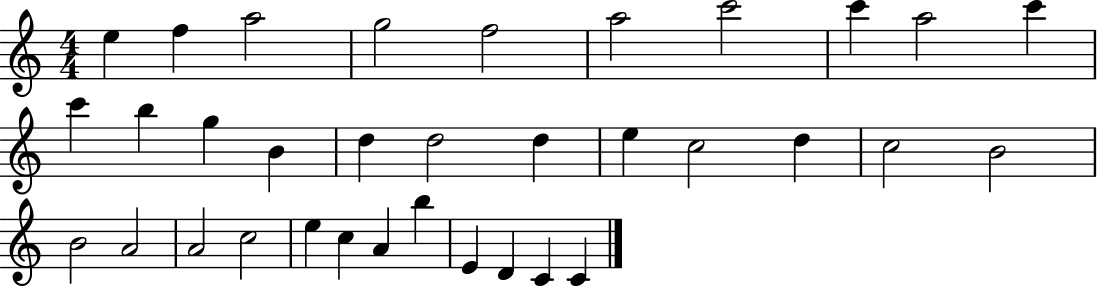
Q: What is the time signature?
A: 4/4